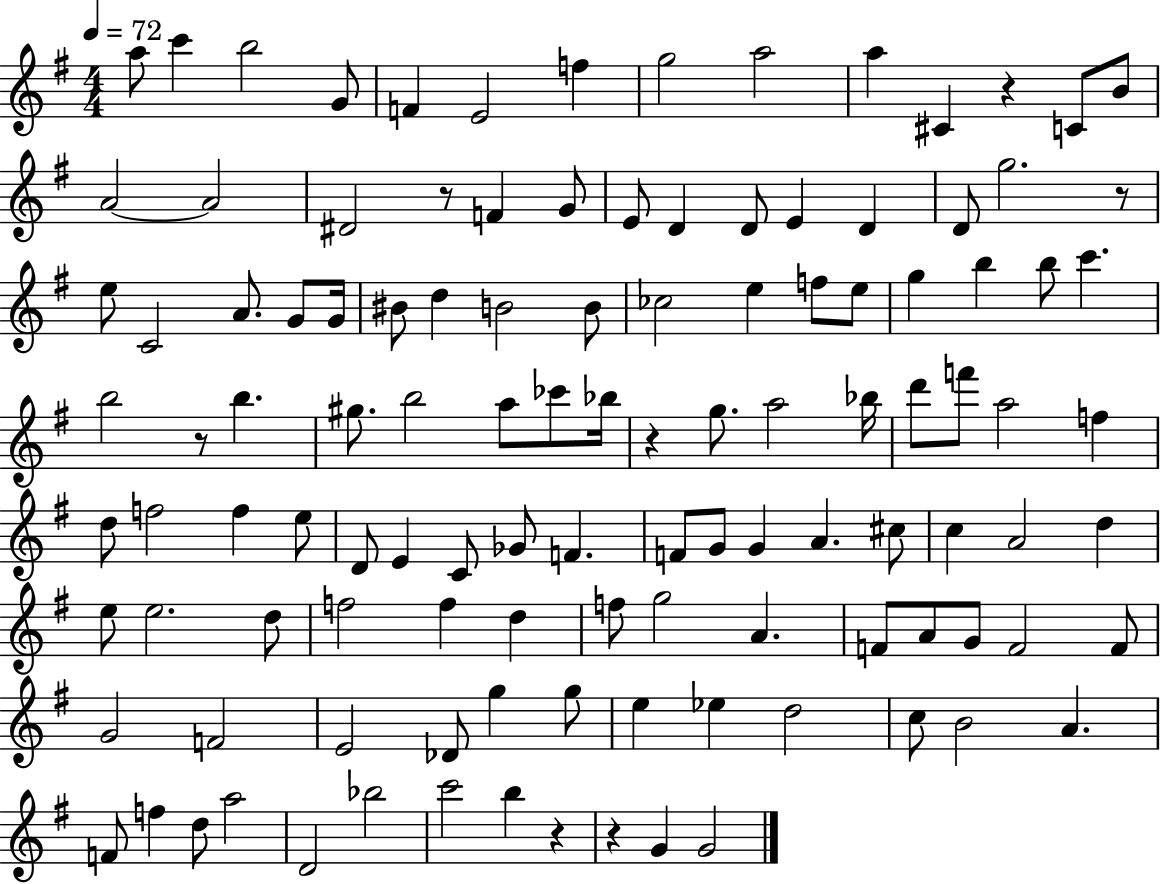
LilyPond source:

{
  \clef treble
  \numericTimeSignature
  \time 4/4
  \key g \major
  \tempo 4 = 72
  a''8 c'''4 b''2 g'8 | f'4 e'2 f''4 | g''2 a''2 | a''4 cis'4 r4 c'8 b'8 | \break a'2~ a'2 | dis'2 r8 f'4 g'8 | e'8 d'4 d'8 e'4 d'4 | d'8 g''2. r8 | \break e''8 c'2 a'8. g'8 g'16 | bis'8 d''4 b'2 b'8 | ces''2 e''4 f''8 e''8 | g''4 b''4 b''8 c'''4. | \break b''2 r8 b''4. | gis''8. b''2 a''8 ces'''8 bes''16 | r4 g''8. a''2 bes''16 | d'''8 f'''8 a''2 f''4 | \break d''8 f''2 f''4 e''8 | d'8 e'4 c'8 ges'8 f'4. | f'8 g'8 g'4 a'4. cis''8 | c''4 a'2 d''4 | \break e''8 e''2. d''8 | f''2 f''4 d''4 | f''8 g''2 a'4. | f'8 a'8 g'8 f'2 f'8 | \break g'2 f'2 | e'2 des'8 g''4 g''8 | e''4 ees''4 d''2 | c''8 b'2 a'4. | \break f'8 f''4 d''8 a''2 | d'2 bes''2 | c'''2 b''4 r4 | r4 g'4 g'2 | \break \bar "|."
}